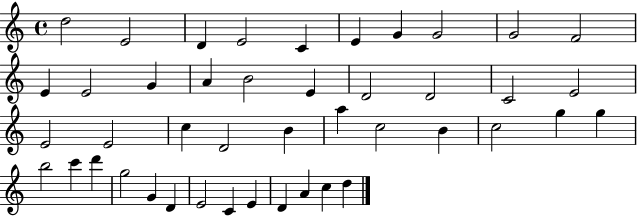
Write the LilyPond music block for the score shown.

{
  \clef treble
  \time 4/4
  \defaultTimeSignature
  \key c \major
  d''2 e'2 | d'4 e'2 c'4 | e'4 g'4 g'2 | g'2 f'2 | \break e'4 e'2 g'4 | a'4 b'2 e'4 | d'2 d'2 | c'2 e'2 | \break e'2 e'2 | c''4 d'2 b'4 | a''4 c''2 b'4 | c''2 g''4 g''4 | \break b''2 c'''4 d'''4 | g''2 g'4 d'4 | e'2 c'4 e'4 | d'4 a'4 c''4 d''4 | \break \bar "|."
}